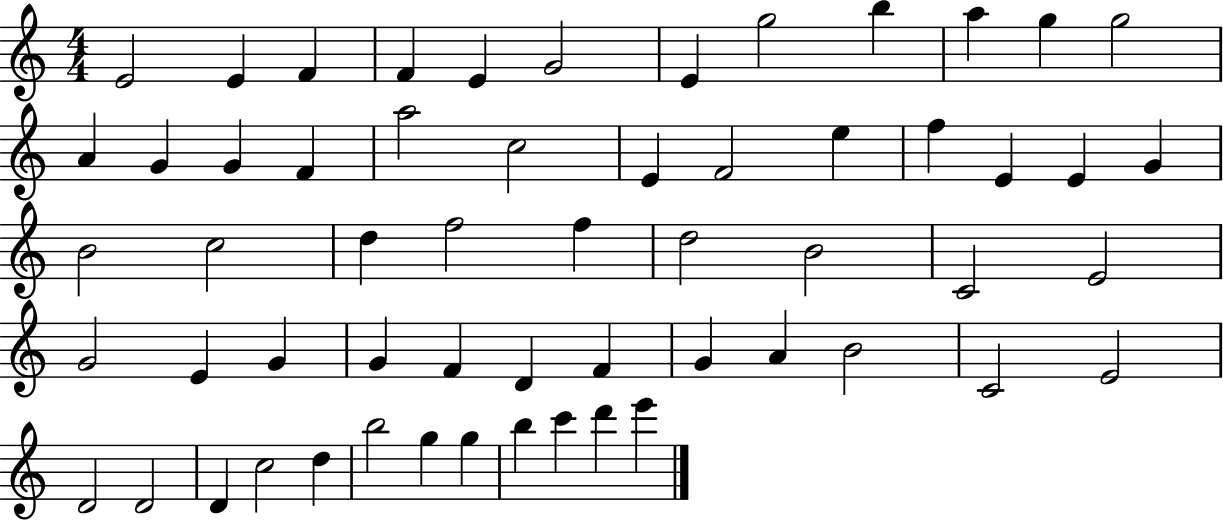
{
  \clef treble
  \numericTimeSignature
  \time 4/4
  \key c \major
  e'2 e'4 f'4 | f'4 e'4 g'2 | e'4 g''2 b''4 | a''4 g''4 g''2 | \break a'4 g'4 g'4 f'4 | a''2 c''2 | e'4 f'2 e''4 | f''4 e'4 e'4 g'4 | \break b'2 c''2 | d''4 f''2 f''4 | d''2 b'2 | c'2 e'2 | \break g'2 e'4 g'4 | g'4 f'4 d'4 f'4 | g'4 a'4 b'2 | c'2 e'2 | \break d'2 d'2 | d'4 c''2 d''4 | b''2 g''4 g''4 | b''4 c'''4 d'''4 e'''4 | \break \bar "|."
}